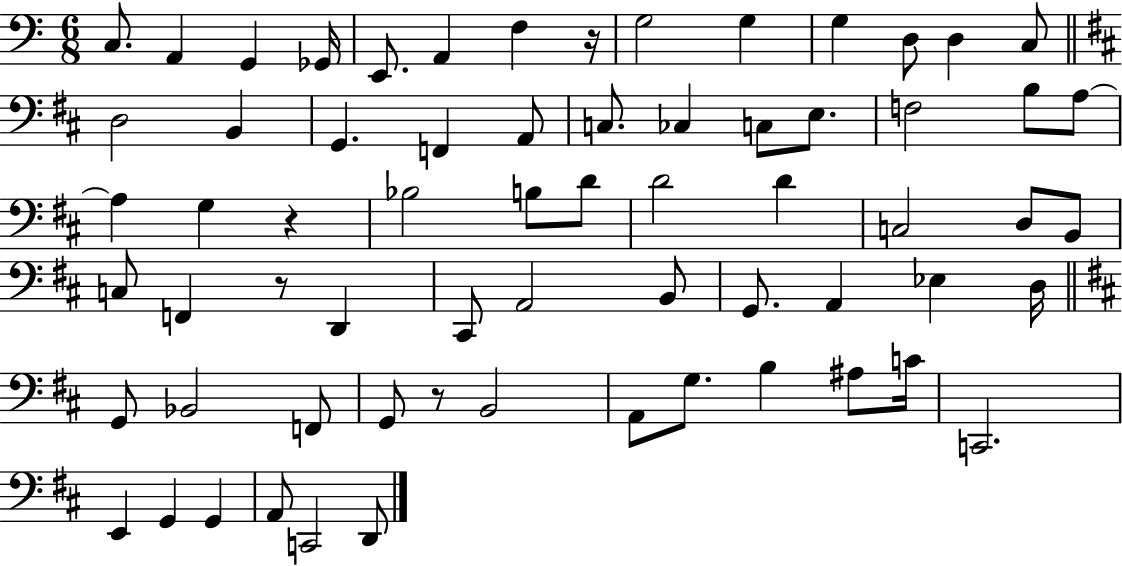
{
  \clef bass
  \numericTimeSignature
  \time 6/8
  \key c \major
  c8. a,4 g,4 ges,16 | e,8. a,4 f4 r16 | g2 g4 | g4 d8 d4 c8 | \break \bar "||" \break \key d \major d2 b,4 | g,4. f,4 a,8 | c8. ces4 c8 e8. | f2 b8 a8~ | \break a4 g4 r4 | bes2 b8 d'8 | d'2 d'4 | c2 d8 b,8 | \break c8 f,4 r8 d,4 | cis,8 a,2 b,8 | g,8. a,4 ees4 d16 | \bar "||" \break \key b \minor g,8 bes,2 f,8 | g,8 r8 b,2 | a,8 g8. b4 ais8 c'16 | c,2. | \break e,4 g,4 g,4 | a,8 c,2 d,8 | \bar "|."
}